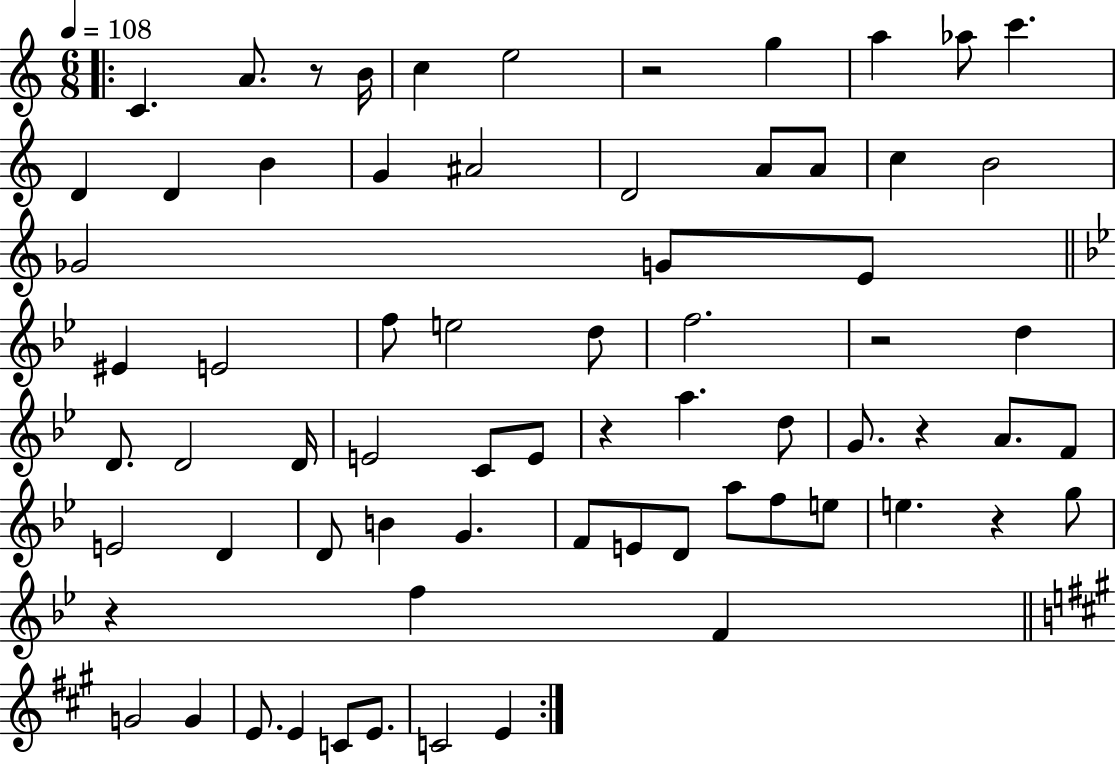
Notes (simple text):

C4/q. A4/e. R/e B4/s C5/q E5/h R/h G5/q A5/q Ab5/e C6/q. D4/q D4/q B4/q G4/q A#4/h D4/h A4/e A4/e C5/q B4/h Gb4/h G4/e E4/e E#4/q E4/h F5/e E5/h D5/e F5/h. R/h D5/q D4/e. D4/h D4/s E4/h C4/e E4/e R/q A5/q. D5/e G4/e. R/q A4/e. F4/e E4/h D4/q D4/e B4/q G4/q. F4/e E4/e D4/e A5/e F5/e E5/e E5/q. R/q G5/e R/q F5/q F4/q G4/h G4/q E4/e. E4/q C4/e E4/e. C4/h E4/q